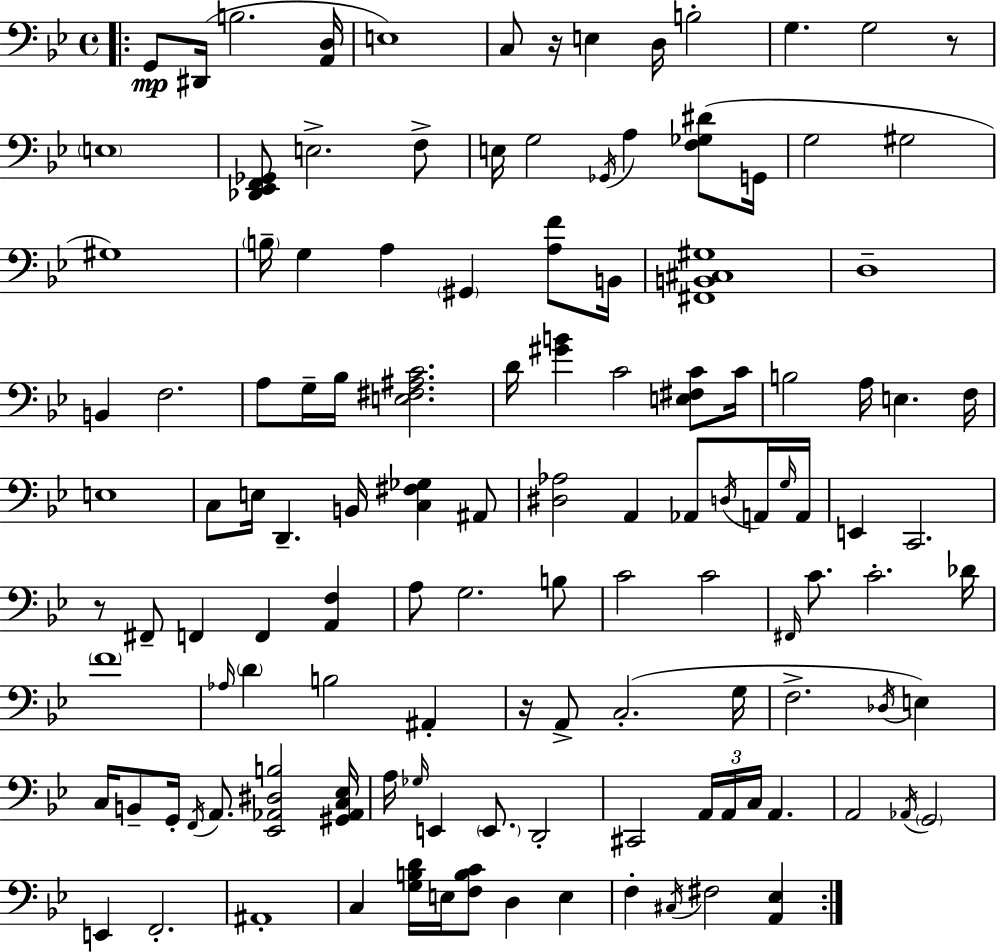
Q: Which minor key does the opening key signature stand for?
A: G minor